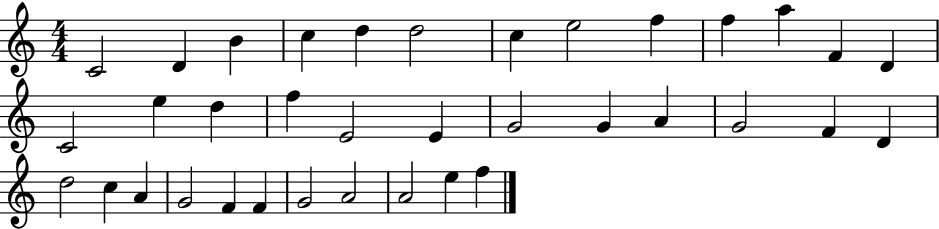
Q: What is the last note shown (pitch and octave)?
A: F5